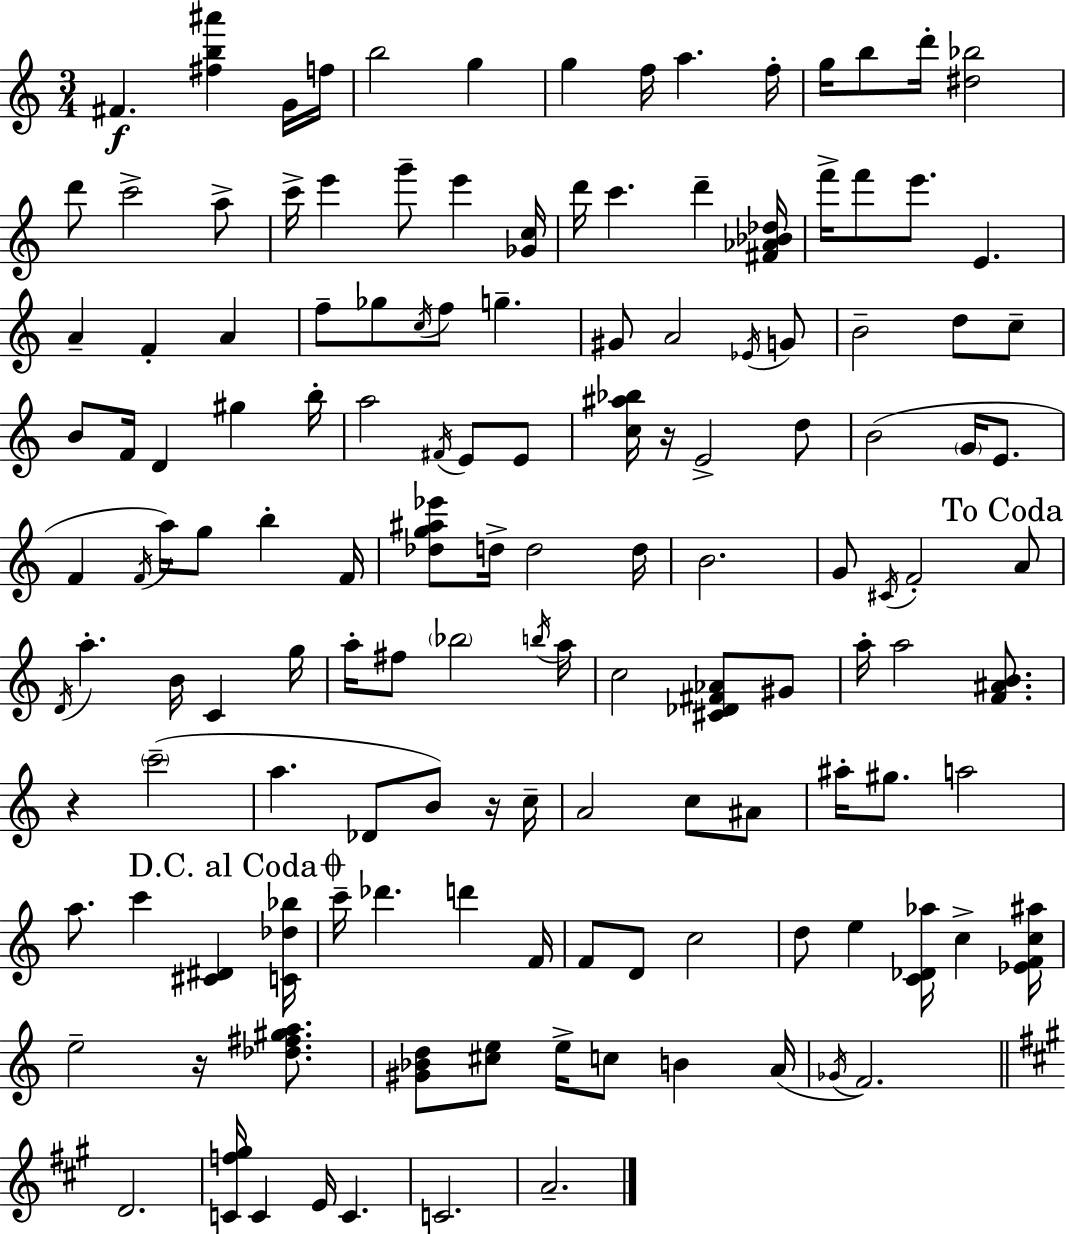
{
  \clef treble
  \numericTimeSignature
  \time 3/4
  \key c \major
  fis'4.\f <fis'' b'' ais'''>4 g'16 f''16 | b''2 g''4 | g''4 f''16 a''4. f''16-. | g''16 b''8 d'''16-. <dis'' bes''>2 | \break d'''8 c'''2-> a''8-> | c'''16-> e'''4 g'''8-- e'''4 <ges' c''>16 | d'''16 c'''4. d'''4-- <fis' aes' bes' des''>16 | f'''16-> f'''8 e'''8. e'4. | \break a'4-- f'4-. a'4 | f''8-- ges''8 \acciaccatura { c''16 } f''8 g''4.-- | gis'8 a'2 \acciaccatura { ees'16 } g'8 | b'2-- d''8 c''8-- | \break b'8 f'16 d'4 gis''4 b''16-. | a''2 \acciaccatura { fis'16 } e'8 e'8 | <c'' ais'' bes''>16 r16 e'2-> d''8 | b'2( \parenthesize g'16 e'8. | \break f'4 \acciaccatura { f'16 } a''16) g''8 b''4-. f'16 | <des'' g'' ais'' ees'''>8 d''16-> d''2 d''16 | b'2. | g'8 \acciaccatura { cis'16 } f'2-. a'8 | \break \once \override Score.RehearsalMark.break-visibility = #begin-of-line-invisible \once \override Score.RehearsalMark.self-alignment-X = #RIGHT \mark "To Coda" \acciaccatura { d'16 } a''4.-. b'16 c'4 g''16 | a''16-. fis''8 \parenthesize bes''2 \acciaccatura { b''16 } a''16 | c''2 <cis' des' fis' aes'>8 gis'8 | a''16-. a''2 <f' ais' b'>8. | \break r4 \parenthesize c'''2--( | a''4. des'8 b'8) r16 c''16-- | a'2 c''8 ais'8 | ais''16-. gis''8. a''2 | \break a''8. c'''4 <cis' dis'>4 <c' des'' bes''>16 | \once \override Score.RehearsalMark.break-visibility = #begin-of-line-invisible \once \override Score.RehearsalMark.self-alignment-X = #RIGHT \mark "D.C. al Coda" <>^\markup { \musicglyph "scripts.coda" } c'''16-- des'''4. d'''4 f'16 | f'8 d'8 c''2 | d''8 e''4 <c' des' aes''>16 c''4-> <ees' f' c'' ais''>16 | \break e''2-- r16 <des'' fis'' gis'' a''>8. | <gis' bes' d''>8 <cis'' e''>8 e''16-> c''8 b'4 a'16( | \acciaccatura { ges'16 } f'2.) | \bar "||" \break \key a \major d'2. | <c' f'' gis''>16 c'4 e'16 c'4. | c'2. | a'2.-- | \break \bar "|."
}